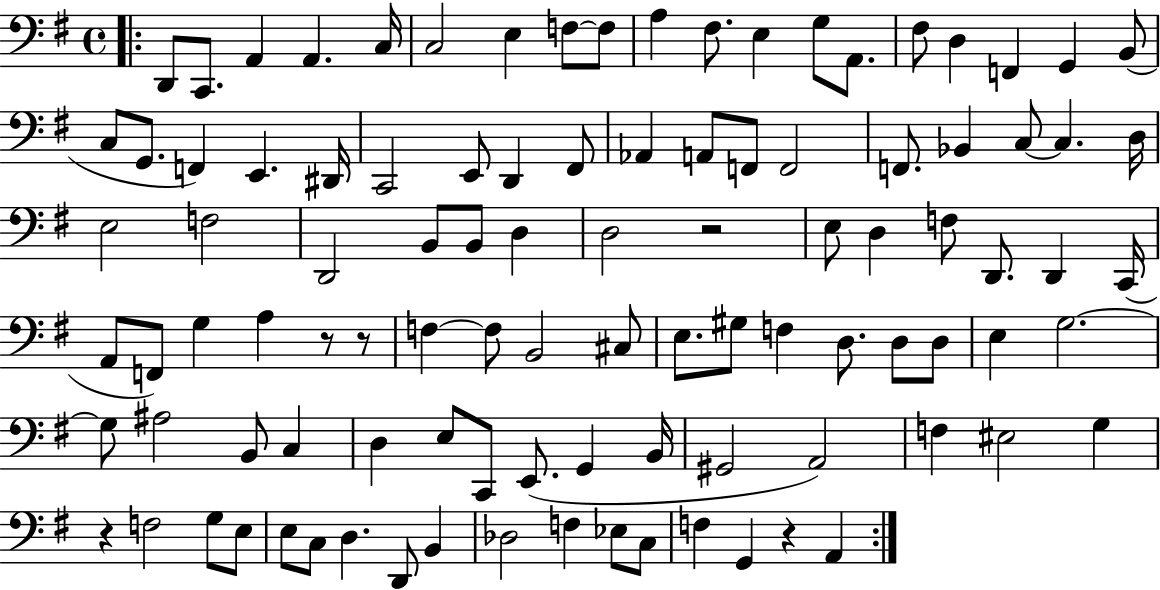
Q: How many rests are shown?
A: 5